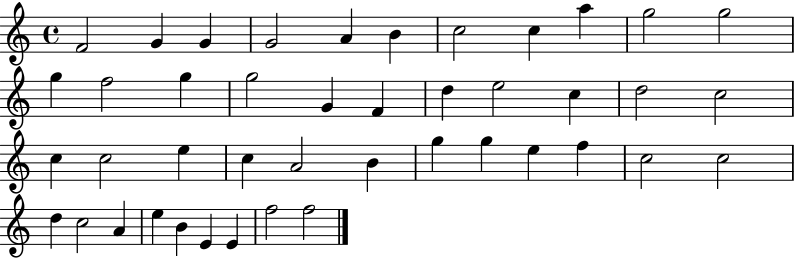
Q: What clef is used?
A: treble